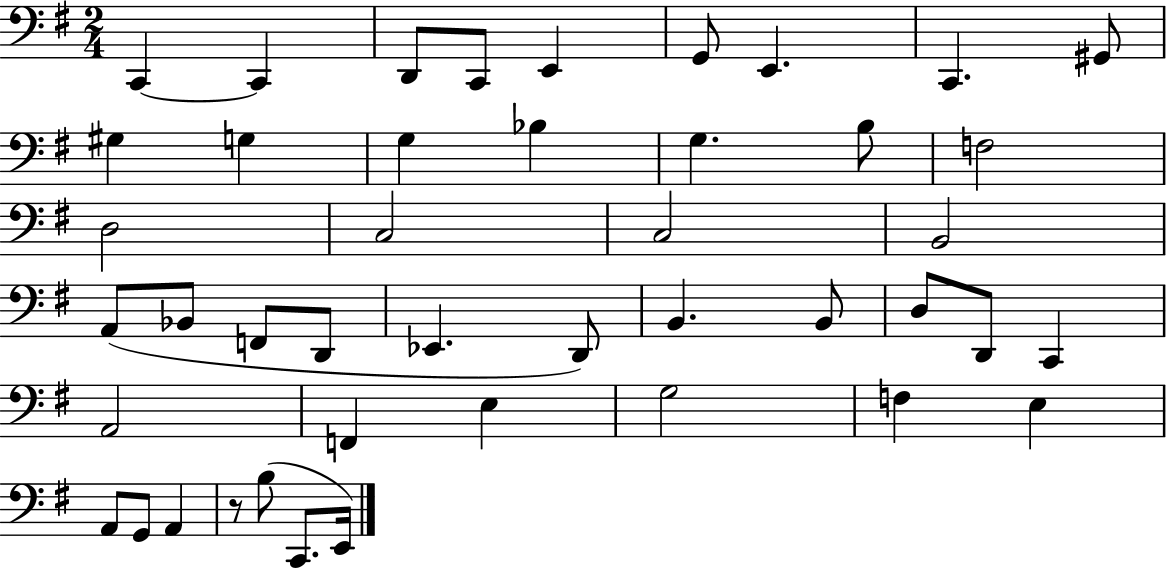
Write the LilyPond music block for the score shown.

{
  \clef bass
  \numericTimeSignature
  \time 2/4
  \key g \major
  c,4~ c,4 | d,8 c,8 e,4 | g,8 e,4. | c,4. gis,8 | \break gis4 g4 | g4 bes4 | g4. b8 | f2 | \break d2 | c2 | c2 | b,2 | \break a,8( bes,8 f,8 d,8 | ees,4. d,8) | b,4. b,8 | d8 d,8 c,4 | \break a,2 | f,4 e4 | g2 | f4 e4 | \break a,8 g,8 a,4 | r8 b8( c,8. e,16) | \bar "|."
}